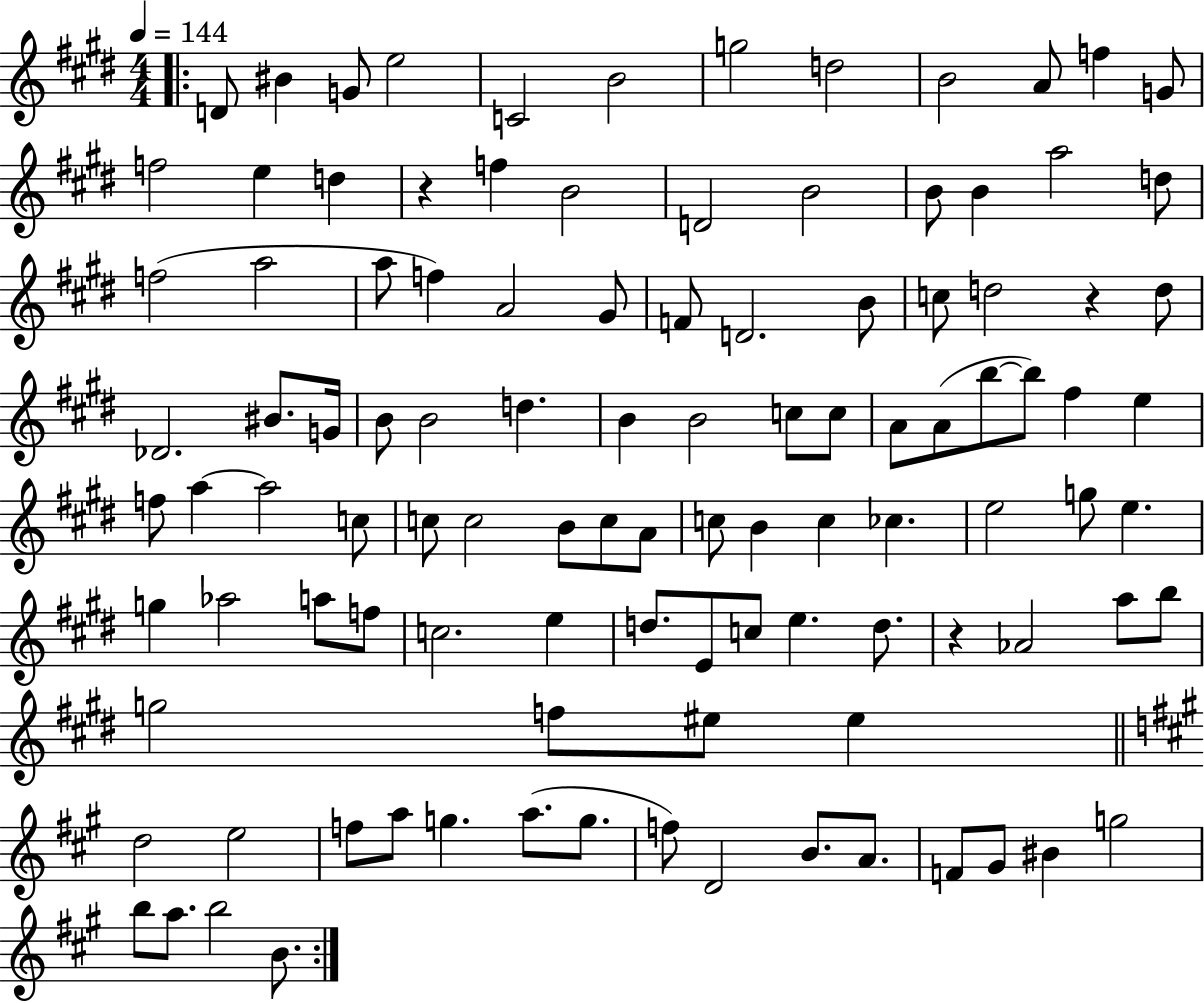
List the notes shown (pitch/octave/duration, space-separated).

D4/e B#4/q G4/e E5/h C4/h B4/h G5/h D5/h B4/h A4/e F5/q G4/e F5/h E5/q D5/q R/q F5/q B4/h D4/h B4/h B4/e B4/q A5/h D5/e F5/h A5/h A5/e F5/q A4/h G#4/e F4/e D4/h. B4/e C5/e D5/h R/q D5/e Db4/h. B#4/e. G4/s B4/e B4/h D5/q. B4/q B4/h C5/e C5/e A4/e A4/e B5/e B5/e F#5/q E5/q F5/e A5/q A5/h C5/e C5/e C5/h B4/e C5/e A4/e C5/e B4/q C5/q Cb5/q. E5/h G5/e E5/q. G5/q Ab5/h A5/e F5/e C5/h. E5/q D5/e. E4/e C5/e E5/q. D5/e. R/q Ab4/h A5/e B5/e G5/h F5/e E#5/e E#5/q D5/h E5/h F5/e A5/e G5/q. A5/e. G5/e. F5/e D4/h B4/e. A4/e. F4/e G#4/e B#4/q G5/h B5/e A5/e. B5/h B4/e.